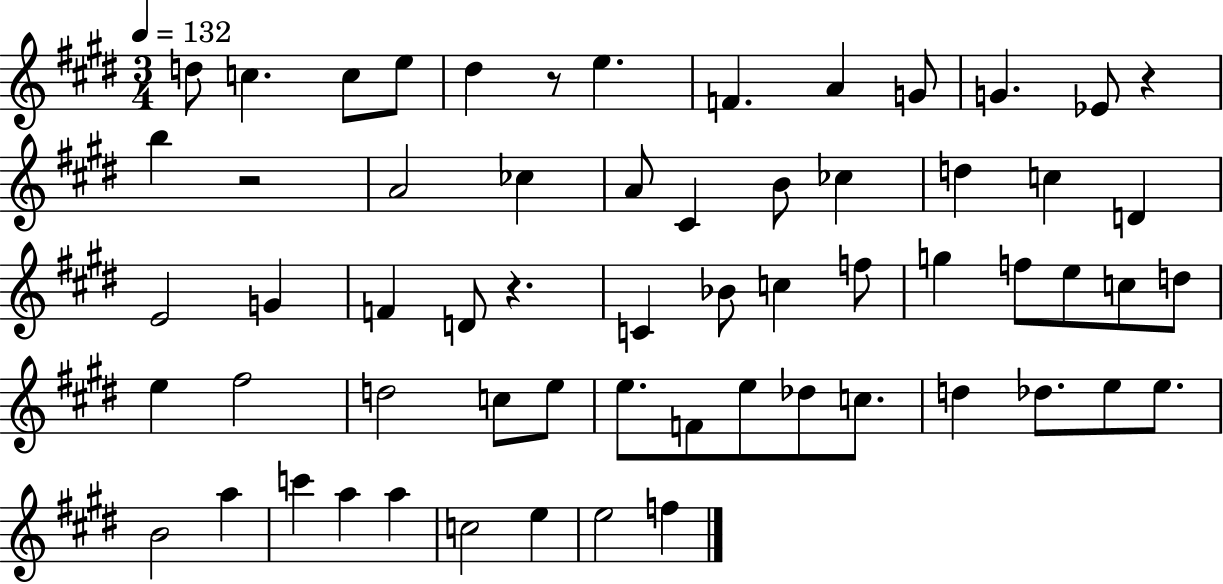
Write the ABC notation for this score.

X:1
T:
M:3/4
L:1/8
Q:1/4=132
K:E
=d =c3 =c e | d2 z e3 | =F3 A2 =G | =G3 _E z2 |
b2 z4 | A4 _c2 | A C2 B _c2 | =d2 =c2 =D2 |
E4 =G2 | =F2 =D z3 | =C2 _B =c2 =f | =g2 =f e =c =d |
e2 f4 | =d4 =c e | e3/2 =F e _d =c3/2 | =d2 _d3/2 e e3/2 |
B4 a2 | =c'2 a2 a2 | =c4 e2 | e4 =f2 |]